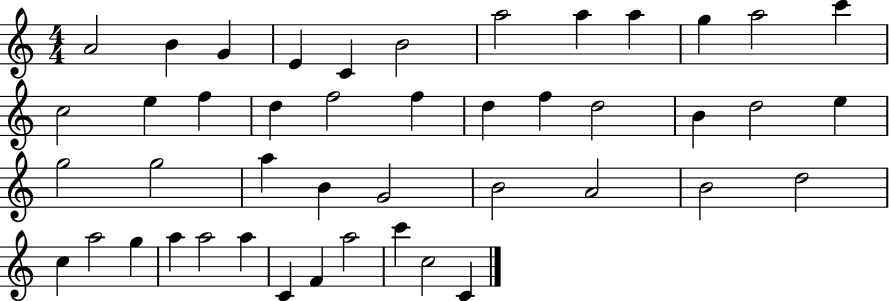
{
  \clef treble
  \numericTimeSignature
  \time 4/4
  \key c \major
  a'2 b'4 g'4 | e'4 c'4 b'2 | a''2 a''4 a''4 | g''4 a''2 c'''4 | \break c''2 e''4 f''4 | d''4 f''2 f''4 | d''4 f''4 d''2 | b'4 d''2 e''4 | \break g''2 g''2 | a''4 b'4 g'2 | b'2 a'2 | b'2 d''2 | \break c''4 a''2 g''4 | a''4 a''2 a''4 | c'4 f'4 a''2 | c'''4 c''2 c'4 | \break \bar "|."
}